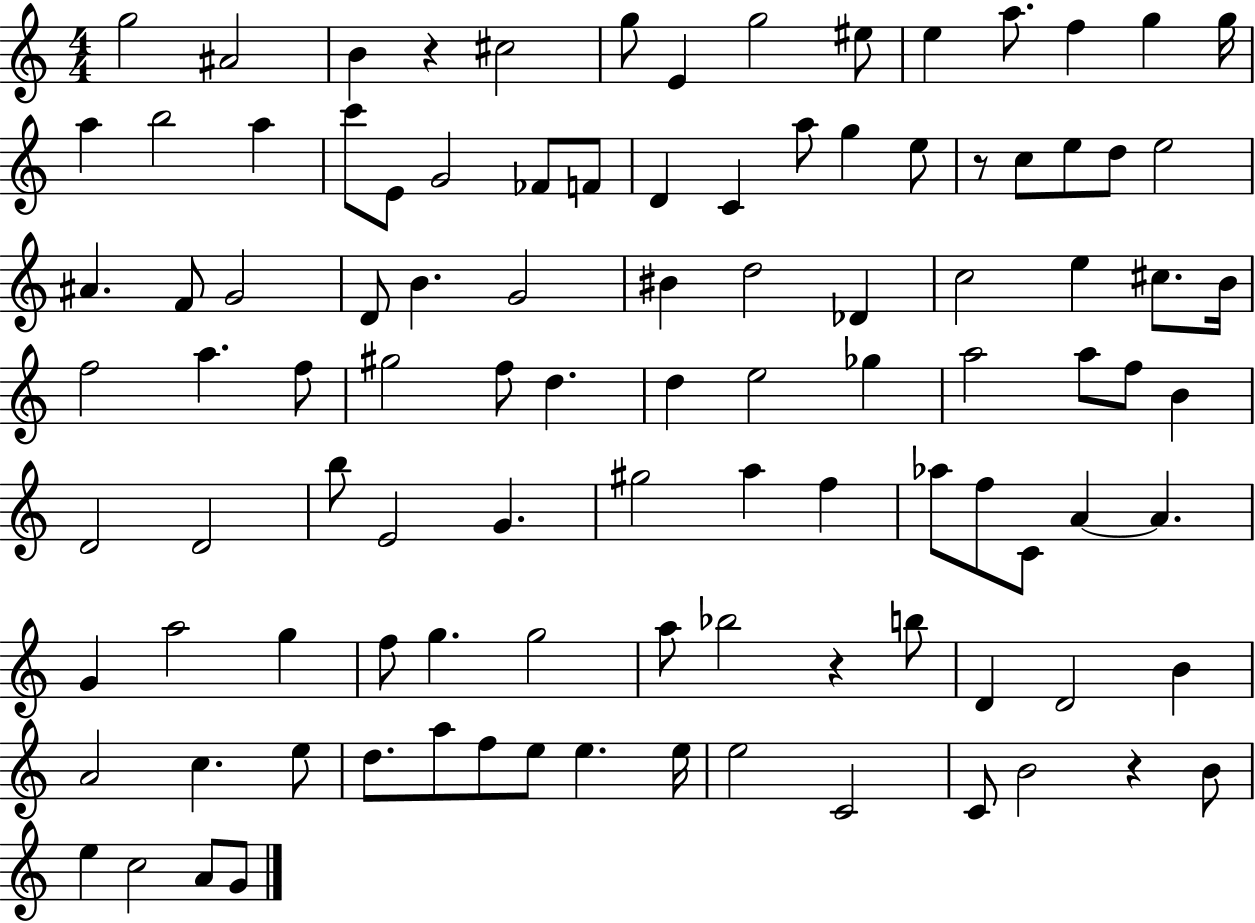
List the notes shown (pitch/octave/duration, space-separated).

G5/h A#4/h B4/q R/q C#5/h G5/e E4/q G5/h E#5/e E5/q A5/e. F5/q G5/q G5/s A5/q B5/h A5/q C6/e E4/e G4/h Fb4/e F4/e D4/q C4/q A5/e G5/q E5/e R/e C5/e E5/e D5/e E5/h A#4/q. F4/e G4/h D4/e B4/q. G4/h B#4/q D5/h Db4/q C5/h E5/q C#5/e. B4/s F5/h A5/q. F5/e G#5/h F5/e D5/q. D5/q E5/h Gb5/q A5/h A5/e F5/e B4/q D4/h D4/h B5/e E4/h G4/q. G#5/h A5/q F5/q Ab5/e F5/e C4/e A4/q A4/q. G4/q A5/h G5/q F5/e G5/q. G5/h A5/e Bb5/h R/q B5/e D4/q D4/h B4/q A4/h C5/q. E5/e D5/e. A5/e F5/e E5/e E5/q. E5/s E5/h C4/h C4/e B4/h R/q B4/e E5/q C5/h A4/e G4/e